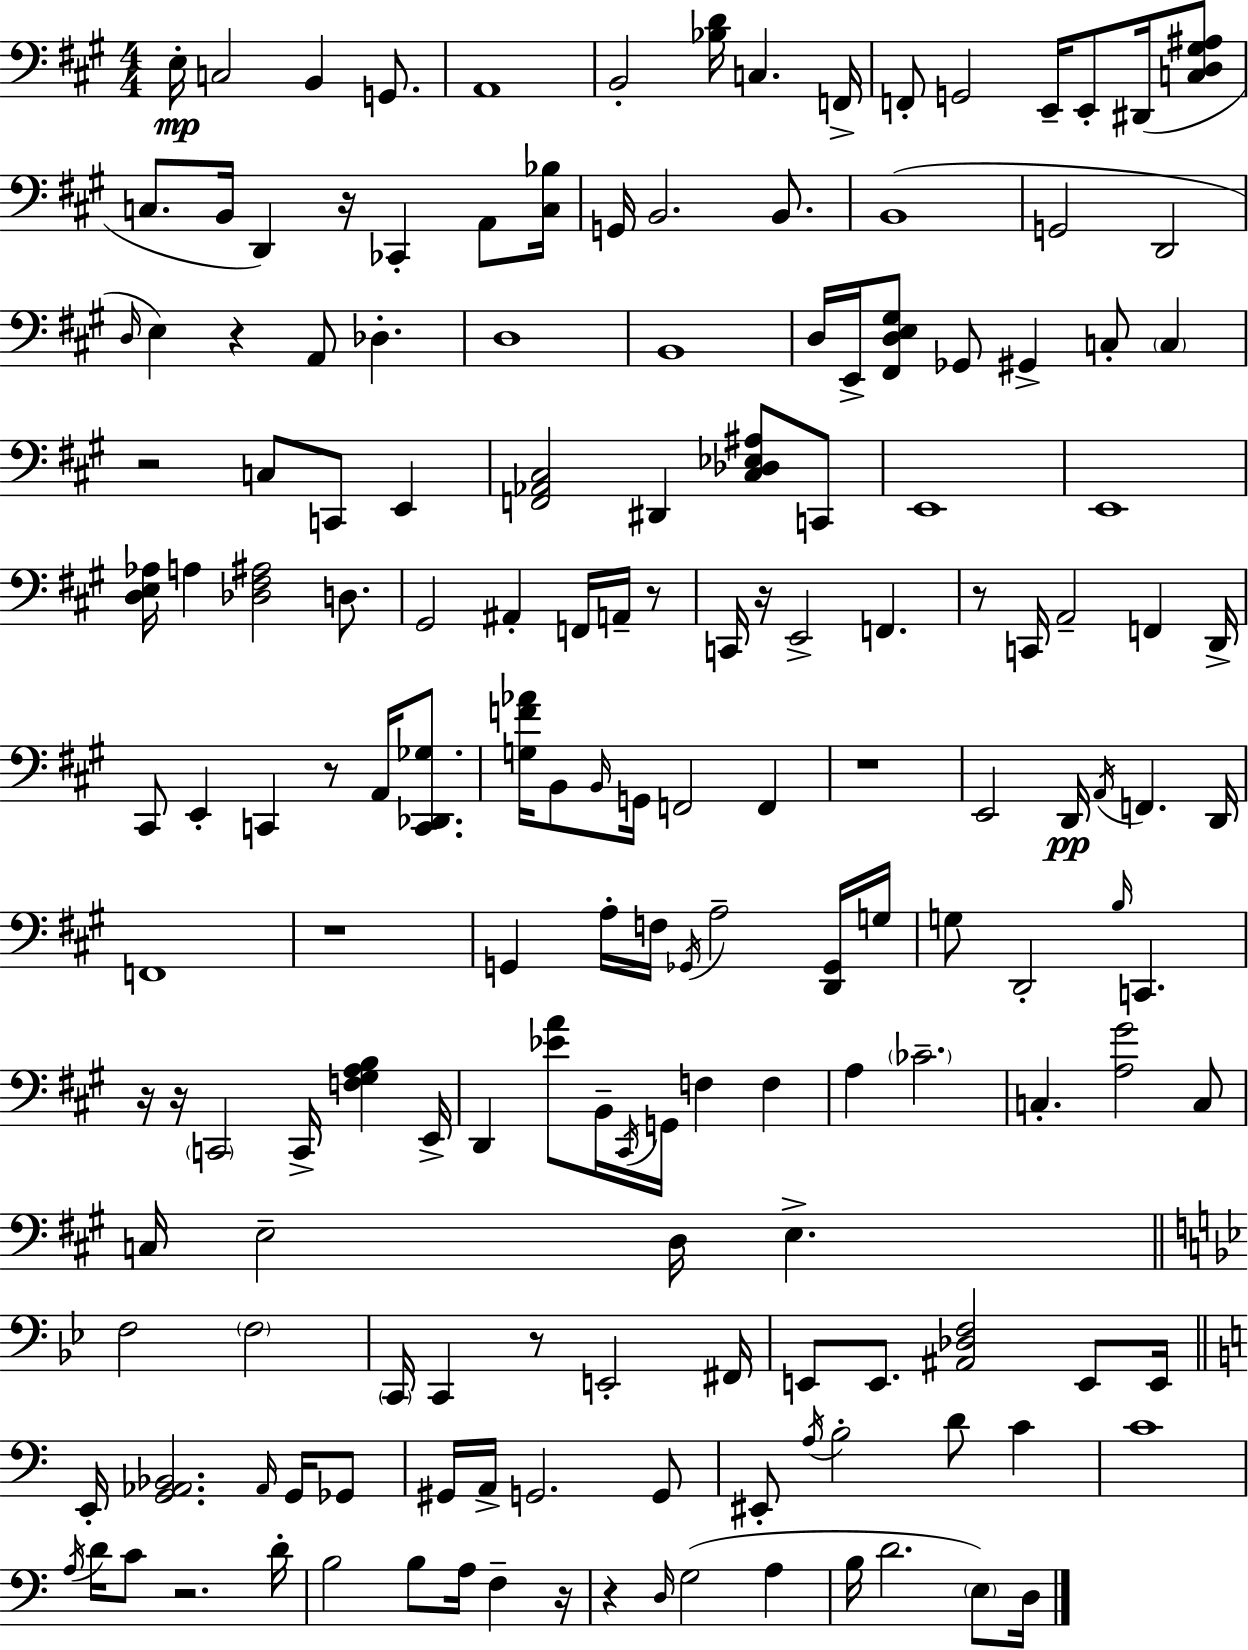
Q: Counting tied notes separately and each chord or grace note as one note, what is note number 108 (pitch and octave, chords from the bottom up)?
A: C3